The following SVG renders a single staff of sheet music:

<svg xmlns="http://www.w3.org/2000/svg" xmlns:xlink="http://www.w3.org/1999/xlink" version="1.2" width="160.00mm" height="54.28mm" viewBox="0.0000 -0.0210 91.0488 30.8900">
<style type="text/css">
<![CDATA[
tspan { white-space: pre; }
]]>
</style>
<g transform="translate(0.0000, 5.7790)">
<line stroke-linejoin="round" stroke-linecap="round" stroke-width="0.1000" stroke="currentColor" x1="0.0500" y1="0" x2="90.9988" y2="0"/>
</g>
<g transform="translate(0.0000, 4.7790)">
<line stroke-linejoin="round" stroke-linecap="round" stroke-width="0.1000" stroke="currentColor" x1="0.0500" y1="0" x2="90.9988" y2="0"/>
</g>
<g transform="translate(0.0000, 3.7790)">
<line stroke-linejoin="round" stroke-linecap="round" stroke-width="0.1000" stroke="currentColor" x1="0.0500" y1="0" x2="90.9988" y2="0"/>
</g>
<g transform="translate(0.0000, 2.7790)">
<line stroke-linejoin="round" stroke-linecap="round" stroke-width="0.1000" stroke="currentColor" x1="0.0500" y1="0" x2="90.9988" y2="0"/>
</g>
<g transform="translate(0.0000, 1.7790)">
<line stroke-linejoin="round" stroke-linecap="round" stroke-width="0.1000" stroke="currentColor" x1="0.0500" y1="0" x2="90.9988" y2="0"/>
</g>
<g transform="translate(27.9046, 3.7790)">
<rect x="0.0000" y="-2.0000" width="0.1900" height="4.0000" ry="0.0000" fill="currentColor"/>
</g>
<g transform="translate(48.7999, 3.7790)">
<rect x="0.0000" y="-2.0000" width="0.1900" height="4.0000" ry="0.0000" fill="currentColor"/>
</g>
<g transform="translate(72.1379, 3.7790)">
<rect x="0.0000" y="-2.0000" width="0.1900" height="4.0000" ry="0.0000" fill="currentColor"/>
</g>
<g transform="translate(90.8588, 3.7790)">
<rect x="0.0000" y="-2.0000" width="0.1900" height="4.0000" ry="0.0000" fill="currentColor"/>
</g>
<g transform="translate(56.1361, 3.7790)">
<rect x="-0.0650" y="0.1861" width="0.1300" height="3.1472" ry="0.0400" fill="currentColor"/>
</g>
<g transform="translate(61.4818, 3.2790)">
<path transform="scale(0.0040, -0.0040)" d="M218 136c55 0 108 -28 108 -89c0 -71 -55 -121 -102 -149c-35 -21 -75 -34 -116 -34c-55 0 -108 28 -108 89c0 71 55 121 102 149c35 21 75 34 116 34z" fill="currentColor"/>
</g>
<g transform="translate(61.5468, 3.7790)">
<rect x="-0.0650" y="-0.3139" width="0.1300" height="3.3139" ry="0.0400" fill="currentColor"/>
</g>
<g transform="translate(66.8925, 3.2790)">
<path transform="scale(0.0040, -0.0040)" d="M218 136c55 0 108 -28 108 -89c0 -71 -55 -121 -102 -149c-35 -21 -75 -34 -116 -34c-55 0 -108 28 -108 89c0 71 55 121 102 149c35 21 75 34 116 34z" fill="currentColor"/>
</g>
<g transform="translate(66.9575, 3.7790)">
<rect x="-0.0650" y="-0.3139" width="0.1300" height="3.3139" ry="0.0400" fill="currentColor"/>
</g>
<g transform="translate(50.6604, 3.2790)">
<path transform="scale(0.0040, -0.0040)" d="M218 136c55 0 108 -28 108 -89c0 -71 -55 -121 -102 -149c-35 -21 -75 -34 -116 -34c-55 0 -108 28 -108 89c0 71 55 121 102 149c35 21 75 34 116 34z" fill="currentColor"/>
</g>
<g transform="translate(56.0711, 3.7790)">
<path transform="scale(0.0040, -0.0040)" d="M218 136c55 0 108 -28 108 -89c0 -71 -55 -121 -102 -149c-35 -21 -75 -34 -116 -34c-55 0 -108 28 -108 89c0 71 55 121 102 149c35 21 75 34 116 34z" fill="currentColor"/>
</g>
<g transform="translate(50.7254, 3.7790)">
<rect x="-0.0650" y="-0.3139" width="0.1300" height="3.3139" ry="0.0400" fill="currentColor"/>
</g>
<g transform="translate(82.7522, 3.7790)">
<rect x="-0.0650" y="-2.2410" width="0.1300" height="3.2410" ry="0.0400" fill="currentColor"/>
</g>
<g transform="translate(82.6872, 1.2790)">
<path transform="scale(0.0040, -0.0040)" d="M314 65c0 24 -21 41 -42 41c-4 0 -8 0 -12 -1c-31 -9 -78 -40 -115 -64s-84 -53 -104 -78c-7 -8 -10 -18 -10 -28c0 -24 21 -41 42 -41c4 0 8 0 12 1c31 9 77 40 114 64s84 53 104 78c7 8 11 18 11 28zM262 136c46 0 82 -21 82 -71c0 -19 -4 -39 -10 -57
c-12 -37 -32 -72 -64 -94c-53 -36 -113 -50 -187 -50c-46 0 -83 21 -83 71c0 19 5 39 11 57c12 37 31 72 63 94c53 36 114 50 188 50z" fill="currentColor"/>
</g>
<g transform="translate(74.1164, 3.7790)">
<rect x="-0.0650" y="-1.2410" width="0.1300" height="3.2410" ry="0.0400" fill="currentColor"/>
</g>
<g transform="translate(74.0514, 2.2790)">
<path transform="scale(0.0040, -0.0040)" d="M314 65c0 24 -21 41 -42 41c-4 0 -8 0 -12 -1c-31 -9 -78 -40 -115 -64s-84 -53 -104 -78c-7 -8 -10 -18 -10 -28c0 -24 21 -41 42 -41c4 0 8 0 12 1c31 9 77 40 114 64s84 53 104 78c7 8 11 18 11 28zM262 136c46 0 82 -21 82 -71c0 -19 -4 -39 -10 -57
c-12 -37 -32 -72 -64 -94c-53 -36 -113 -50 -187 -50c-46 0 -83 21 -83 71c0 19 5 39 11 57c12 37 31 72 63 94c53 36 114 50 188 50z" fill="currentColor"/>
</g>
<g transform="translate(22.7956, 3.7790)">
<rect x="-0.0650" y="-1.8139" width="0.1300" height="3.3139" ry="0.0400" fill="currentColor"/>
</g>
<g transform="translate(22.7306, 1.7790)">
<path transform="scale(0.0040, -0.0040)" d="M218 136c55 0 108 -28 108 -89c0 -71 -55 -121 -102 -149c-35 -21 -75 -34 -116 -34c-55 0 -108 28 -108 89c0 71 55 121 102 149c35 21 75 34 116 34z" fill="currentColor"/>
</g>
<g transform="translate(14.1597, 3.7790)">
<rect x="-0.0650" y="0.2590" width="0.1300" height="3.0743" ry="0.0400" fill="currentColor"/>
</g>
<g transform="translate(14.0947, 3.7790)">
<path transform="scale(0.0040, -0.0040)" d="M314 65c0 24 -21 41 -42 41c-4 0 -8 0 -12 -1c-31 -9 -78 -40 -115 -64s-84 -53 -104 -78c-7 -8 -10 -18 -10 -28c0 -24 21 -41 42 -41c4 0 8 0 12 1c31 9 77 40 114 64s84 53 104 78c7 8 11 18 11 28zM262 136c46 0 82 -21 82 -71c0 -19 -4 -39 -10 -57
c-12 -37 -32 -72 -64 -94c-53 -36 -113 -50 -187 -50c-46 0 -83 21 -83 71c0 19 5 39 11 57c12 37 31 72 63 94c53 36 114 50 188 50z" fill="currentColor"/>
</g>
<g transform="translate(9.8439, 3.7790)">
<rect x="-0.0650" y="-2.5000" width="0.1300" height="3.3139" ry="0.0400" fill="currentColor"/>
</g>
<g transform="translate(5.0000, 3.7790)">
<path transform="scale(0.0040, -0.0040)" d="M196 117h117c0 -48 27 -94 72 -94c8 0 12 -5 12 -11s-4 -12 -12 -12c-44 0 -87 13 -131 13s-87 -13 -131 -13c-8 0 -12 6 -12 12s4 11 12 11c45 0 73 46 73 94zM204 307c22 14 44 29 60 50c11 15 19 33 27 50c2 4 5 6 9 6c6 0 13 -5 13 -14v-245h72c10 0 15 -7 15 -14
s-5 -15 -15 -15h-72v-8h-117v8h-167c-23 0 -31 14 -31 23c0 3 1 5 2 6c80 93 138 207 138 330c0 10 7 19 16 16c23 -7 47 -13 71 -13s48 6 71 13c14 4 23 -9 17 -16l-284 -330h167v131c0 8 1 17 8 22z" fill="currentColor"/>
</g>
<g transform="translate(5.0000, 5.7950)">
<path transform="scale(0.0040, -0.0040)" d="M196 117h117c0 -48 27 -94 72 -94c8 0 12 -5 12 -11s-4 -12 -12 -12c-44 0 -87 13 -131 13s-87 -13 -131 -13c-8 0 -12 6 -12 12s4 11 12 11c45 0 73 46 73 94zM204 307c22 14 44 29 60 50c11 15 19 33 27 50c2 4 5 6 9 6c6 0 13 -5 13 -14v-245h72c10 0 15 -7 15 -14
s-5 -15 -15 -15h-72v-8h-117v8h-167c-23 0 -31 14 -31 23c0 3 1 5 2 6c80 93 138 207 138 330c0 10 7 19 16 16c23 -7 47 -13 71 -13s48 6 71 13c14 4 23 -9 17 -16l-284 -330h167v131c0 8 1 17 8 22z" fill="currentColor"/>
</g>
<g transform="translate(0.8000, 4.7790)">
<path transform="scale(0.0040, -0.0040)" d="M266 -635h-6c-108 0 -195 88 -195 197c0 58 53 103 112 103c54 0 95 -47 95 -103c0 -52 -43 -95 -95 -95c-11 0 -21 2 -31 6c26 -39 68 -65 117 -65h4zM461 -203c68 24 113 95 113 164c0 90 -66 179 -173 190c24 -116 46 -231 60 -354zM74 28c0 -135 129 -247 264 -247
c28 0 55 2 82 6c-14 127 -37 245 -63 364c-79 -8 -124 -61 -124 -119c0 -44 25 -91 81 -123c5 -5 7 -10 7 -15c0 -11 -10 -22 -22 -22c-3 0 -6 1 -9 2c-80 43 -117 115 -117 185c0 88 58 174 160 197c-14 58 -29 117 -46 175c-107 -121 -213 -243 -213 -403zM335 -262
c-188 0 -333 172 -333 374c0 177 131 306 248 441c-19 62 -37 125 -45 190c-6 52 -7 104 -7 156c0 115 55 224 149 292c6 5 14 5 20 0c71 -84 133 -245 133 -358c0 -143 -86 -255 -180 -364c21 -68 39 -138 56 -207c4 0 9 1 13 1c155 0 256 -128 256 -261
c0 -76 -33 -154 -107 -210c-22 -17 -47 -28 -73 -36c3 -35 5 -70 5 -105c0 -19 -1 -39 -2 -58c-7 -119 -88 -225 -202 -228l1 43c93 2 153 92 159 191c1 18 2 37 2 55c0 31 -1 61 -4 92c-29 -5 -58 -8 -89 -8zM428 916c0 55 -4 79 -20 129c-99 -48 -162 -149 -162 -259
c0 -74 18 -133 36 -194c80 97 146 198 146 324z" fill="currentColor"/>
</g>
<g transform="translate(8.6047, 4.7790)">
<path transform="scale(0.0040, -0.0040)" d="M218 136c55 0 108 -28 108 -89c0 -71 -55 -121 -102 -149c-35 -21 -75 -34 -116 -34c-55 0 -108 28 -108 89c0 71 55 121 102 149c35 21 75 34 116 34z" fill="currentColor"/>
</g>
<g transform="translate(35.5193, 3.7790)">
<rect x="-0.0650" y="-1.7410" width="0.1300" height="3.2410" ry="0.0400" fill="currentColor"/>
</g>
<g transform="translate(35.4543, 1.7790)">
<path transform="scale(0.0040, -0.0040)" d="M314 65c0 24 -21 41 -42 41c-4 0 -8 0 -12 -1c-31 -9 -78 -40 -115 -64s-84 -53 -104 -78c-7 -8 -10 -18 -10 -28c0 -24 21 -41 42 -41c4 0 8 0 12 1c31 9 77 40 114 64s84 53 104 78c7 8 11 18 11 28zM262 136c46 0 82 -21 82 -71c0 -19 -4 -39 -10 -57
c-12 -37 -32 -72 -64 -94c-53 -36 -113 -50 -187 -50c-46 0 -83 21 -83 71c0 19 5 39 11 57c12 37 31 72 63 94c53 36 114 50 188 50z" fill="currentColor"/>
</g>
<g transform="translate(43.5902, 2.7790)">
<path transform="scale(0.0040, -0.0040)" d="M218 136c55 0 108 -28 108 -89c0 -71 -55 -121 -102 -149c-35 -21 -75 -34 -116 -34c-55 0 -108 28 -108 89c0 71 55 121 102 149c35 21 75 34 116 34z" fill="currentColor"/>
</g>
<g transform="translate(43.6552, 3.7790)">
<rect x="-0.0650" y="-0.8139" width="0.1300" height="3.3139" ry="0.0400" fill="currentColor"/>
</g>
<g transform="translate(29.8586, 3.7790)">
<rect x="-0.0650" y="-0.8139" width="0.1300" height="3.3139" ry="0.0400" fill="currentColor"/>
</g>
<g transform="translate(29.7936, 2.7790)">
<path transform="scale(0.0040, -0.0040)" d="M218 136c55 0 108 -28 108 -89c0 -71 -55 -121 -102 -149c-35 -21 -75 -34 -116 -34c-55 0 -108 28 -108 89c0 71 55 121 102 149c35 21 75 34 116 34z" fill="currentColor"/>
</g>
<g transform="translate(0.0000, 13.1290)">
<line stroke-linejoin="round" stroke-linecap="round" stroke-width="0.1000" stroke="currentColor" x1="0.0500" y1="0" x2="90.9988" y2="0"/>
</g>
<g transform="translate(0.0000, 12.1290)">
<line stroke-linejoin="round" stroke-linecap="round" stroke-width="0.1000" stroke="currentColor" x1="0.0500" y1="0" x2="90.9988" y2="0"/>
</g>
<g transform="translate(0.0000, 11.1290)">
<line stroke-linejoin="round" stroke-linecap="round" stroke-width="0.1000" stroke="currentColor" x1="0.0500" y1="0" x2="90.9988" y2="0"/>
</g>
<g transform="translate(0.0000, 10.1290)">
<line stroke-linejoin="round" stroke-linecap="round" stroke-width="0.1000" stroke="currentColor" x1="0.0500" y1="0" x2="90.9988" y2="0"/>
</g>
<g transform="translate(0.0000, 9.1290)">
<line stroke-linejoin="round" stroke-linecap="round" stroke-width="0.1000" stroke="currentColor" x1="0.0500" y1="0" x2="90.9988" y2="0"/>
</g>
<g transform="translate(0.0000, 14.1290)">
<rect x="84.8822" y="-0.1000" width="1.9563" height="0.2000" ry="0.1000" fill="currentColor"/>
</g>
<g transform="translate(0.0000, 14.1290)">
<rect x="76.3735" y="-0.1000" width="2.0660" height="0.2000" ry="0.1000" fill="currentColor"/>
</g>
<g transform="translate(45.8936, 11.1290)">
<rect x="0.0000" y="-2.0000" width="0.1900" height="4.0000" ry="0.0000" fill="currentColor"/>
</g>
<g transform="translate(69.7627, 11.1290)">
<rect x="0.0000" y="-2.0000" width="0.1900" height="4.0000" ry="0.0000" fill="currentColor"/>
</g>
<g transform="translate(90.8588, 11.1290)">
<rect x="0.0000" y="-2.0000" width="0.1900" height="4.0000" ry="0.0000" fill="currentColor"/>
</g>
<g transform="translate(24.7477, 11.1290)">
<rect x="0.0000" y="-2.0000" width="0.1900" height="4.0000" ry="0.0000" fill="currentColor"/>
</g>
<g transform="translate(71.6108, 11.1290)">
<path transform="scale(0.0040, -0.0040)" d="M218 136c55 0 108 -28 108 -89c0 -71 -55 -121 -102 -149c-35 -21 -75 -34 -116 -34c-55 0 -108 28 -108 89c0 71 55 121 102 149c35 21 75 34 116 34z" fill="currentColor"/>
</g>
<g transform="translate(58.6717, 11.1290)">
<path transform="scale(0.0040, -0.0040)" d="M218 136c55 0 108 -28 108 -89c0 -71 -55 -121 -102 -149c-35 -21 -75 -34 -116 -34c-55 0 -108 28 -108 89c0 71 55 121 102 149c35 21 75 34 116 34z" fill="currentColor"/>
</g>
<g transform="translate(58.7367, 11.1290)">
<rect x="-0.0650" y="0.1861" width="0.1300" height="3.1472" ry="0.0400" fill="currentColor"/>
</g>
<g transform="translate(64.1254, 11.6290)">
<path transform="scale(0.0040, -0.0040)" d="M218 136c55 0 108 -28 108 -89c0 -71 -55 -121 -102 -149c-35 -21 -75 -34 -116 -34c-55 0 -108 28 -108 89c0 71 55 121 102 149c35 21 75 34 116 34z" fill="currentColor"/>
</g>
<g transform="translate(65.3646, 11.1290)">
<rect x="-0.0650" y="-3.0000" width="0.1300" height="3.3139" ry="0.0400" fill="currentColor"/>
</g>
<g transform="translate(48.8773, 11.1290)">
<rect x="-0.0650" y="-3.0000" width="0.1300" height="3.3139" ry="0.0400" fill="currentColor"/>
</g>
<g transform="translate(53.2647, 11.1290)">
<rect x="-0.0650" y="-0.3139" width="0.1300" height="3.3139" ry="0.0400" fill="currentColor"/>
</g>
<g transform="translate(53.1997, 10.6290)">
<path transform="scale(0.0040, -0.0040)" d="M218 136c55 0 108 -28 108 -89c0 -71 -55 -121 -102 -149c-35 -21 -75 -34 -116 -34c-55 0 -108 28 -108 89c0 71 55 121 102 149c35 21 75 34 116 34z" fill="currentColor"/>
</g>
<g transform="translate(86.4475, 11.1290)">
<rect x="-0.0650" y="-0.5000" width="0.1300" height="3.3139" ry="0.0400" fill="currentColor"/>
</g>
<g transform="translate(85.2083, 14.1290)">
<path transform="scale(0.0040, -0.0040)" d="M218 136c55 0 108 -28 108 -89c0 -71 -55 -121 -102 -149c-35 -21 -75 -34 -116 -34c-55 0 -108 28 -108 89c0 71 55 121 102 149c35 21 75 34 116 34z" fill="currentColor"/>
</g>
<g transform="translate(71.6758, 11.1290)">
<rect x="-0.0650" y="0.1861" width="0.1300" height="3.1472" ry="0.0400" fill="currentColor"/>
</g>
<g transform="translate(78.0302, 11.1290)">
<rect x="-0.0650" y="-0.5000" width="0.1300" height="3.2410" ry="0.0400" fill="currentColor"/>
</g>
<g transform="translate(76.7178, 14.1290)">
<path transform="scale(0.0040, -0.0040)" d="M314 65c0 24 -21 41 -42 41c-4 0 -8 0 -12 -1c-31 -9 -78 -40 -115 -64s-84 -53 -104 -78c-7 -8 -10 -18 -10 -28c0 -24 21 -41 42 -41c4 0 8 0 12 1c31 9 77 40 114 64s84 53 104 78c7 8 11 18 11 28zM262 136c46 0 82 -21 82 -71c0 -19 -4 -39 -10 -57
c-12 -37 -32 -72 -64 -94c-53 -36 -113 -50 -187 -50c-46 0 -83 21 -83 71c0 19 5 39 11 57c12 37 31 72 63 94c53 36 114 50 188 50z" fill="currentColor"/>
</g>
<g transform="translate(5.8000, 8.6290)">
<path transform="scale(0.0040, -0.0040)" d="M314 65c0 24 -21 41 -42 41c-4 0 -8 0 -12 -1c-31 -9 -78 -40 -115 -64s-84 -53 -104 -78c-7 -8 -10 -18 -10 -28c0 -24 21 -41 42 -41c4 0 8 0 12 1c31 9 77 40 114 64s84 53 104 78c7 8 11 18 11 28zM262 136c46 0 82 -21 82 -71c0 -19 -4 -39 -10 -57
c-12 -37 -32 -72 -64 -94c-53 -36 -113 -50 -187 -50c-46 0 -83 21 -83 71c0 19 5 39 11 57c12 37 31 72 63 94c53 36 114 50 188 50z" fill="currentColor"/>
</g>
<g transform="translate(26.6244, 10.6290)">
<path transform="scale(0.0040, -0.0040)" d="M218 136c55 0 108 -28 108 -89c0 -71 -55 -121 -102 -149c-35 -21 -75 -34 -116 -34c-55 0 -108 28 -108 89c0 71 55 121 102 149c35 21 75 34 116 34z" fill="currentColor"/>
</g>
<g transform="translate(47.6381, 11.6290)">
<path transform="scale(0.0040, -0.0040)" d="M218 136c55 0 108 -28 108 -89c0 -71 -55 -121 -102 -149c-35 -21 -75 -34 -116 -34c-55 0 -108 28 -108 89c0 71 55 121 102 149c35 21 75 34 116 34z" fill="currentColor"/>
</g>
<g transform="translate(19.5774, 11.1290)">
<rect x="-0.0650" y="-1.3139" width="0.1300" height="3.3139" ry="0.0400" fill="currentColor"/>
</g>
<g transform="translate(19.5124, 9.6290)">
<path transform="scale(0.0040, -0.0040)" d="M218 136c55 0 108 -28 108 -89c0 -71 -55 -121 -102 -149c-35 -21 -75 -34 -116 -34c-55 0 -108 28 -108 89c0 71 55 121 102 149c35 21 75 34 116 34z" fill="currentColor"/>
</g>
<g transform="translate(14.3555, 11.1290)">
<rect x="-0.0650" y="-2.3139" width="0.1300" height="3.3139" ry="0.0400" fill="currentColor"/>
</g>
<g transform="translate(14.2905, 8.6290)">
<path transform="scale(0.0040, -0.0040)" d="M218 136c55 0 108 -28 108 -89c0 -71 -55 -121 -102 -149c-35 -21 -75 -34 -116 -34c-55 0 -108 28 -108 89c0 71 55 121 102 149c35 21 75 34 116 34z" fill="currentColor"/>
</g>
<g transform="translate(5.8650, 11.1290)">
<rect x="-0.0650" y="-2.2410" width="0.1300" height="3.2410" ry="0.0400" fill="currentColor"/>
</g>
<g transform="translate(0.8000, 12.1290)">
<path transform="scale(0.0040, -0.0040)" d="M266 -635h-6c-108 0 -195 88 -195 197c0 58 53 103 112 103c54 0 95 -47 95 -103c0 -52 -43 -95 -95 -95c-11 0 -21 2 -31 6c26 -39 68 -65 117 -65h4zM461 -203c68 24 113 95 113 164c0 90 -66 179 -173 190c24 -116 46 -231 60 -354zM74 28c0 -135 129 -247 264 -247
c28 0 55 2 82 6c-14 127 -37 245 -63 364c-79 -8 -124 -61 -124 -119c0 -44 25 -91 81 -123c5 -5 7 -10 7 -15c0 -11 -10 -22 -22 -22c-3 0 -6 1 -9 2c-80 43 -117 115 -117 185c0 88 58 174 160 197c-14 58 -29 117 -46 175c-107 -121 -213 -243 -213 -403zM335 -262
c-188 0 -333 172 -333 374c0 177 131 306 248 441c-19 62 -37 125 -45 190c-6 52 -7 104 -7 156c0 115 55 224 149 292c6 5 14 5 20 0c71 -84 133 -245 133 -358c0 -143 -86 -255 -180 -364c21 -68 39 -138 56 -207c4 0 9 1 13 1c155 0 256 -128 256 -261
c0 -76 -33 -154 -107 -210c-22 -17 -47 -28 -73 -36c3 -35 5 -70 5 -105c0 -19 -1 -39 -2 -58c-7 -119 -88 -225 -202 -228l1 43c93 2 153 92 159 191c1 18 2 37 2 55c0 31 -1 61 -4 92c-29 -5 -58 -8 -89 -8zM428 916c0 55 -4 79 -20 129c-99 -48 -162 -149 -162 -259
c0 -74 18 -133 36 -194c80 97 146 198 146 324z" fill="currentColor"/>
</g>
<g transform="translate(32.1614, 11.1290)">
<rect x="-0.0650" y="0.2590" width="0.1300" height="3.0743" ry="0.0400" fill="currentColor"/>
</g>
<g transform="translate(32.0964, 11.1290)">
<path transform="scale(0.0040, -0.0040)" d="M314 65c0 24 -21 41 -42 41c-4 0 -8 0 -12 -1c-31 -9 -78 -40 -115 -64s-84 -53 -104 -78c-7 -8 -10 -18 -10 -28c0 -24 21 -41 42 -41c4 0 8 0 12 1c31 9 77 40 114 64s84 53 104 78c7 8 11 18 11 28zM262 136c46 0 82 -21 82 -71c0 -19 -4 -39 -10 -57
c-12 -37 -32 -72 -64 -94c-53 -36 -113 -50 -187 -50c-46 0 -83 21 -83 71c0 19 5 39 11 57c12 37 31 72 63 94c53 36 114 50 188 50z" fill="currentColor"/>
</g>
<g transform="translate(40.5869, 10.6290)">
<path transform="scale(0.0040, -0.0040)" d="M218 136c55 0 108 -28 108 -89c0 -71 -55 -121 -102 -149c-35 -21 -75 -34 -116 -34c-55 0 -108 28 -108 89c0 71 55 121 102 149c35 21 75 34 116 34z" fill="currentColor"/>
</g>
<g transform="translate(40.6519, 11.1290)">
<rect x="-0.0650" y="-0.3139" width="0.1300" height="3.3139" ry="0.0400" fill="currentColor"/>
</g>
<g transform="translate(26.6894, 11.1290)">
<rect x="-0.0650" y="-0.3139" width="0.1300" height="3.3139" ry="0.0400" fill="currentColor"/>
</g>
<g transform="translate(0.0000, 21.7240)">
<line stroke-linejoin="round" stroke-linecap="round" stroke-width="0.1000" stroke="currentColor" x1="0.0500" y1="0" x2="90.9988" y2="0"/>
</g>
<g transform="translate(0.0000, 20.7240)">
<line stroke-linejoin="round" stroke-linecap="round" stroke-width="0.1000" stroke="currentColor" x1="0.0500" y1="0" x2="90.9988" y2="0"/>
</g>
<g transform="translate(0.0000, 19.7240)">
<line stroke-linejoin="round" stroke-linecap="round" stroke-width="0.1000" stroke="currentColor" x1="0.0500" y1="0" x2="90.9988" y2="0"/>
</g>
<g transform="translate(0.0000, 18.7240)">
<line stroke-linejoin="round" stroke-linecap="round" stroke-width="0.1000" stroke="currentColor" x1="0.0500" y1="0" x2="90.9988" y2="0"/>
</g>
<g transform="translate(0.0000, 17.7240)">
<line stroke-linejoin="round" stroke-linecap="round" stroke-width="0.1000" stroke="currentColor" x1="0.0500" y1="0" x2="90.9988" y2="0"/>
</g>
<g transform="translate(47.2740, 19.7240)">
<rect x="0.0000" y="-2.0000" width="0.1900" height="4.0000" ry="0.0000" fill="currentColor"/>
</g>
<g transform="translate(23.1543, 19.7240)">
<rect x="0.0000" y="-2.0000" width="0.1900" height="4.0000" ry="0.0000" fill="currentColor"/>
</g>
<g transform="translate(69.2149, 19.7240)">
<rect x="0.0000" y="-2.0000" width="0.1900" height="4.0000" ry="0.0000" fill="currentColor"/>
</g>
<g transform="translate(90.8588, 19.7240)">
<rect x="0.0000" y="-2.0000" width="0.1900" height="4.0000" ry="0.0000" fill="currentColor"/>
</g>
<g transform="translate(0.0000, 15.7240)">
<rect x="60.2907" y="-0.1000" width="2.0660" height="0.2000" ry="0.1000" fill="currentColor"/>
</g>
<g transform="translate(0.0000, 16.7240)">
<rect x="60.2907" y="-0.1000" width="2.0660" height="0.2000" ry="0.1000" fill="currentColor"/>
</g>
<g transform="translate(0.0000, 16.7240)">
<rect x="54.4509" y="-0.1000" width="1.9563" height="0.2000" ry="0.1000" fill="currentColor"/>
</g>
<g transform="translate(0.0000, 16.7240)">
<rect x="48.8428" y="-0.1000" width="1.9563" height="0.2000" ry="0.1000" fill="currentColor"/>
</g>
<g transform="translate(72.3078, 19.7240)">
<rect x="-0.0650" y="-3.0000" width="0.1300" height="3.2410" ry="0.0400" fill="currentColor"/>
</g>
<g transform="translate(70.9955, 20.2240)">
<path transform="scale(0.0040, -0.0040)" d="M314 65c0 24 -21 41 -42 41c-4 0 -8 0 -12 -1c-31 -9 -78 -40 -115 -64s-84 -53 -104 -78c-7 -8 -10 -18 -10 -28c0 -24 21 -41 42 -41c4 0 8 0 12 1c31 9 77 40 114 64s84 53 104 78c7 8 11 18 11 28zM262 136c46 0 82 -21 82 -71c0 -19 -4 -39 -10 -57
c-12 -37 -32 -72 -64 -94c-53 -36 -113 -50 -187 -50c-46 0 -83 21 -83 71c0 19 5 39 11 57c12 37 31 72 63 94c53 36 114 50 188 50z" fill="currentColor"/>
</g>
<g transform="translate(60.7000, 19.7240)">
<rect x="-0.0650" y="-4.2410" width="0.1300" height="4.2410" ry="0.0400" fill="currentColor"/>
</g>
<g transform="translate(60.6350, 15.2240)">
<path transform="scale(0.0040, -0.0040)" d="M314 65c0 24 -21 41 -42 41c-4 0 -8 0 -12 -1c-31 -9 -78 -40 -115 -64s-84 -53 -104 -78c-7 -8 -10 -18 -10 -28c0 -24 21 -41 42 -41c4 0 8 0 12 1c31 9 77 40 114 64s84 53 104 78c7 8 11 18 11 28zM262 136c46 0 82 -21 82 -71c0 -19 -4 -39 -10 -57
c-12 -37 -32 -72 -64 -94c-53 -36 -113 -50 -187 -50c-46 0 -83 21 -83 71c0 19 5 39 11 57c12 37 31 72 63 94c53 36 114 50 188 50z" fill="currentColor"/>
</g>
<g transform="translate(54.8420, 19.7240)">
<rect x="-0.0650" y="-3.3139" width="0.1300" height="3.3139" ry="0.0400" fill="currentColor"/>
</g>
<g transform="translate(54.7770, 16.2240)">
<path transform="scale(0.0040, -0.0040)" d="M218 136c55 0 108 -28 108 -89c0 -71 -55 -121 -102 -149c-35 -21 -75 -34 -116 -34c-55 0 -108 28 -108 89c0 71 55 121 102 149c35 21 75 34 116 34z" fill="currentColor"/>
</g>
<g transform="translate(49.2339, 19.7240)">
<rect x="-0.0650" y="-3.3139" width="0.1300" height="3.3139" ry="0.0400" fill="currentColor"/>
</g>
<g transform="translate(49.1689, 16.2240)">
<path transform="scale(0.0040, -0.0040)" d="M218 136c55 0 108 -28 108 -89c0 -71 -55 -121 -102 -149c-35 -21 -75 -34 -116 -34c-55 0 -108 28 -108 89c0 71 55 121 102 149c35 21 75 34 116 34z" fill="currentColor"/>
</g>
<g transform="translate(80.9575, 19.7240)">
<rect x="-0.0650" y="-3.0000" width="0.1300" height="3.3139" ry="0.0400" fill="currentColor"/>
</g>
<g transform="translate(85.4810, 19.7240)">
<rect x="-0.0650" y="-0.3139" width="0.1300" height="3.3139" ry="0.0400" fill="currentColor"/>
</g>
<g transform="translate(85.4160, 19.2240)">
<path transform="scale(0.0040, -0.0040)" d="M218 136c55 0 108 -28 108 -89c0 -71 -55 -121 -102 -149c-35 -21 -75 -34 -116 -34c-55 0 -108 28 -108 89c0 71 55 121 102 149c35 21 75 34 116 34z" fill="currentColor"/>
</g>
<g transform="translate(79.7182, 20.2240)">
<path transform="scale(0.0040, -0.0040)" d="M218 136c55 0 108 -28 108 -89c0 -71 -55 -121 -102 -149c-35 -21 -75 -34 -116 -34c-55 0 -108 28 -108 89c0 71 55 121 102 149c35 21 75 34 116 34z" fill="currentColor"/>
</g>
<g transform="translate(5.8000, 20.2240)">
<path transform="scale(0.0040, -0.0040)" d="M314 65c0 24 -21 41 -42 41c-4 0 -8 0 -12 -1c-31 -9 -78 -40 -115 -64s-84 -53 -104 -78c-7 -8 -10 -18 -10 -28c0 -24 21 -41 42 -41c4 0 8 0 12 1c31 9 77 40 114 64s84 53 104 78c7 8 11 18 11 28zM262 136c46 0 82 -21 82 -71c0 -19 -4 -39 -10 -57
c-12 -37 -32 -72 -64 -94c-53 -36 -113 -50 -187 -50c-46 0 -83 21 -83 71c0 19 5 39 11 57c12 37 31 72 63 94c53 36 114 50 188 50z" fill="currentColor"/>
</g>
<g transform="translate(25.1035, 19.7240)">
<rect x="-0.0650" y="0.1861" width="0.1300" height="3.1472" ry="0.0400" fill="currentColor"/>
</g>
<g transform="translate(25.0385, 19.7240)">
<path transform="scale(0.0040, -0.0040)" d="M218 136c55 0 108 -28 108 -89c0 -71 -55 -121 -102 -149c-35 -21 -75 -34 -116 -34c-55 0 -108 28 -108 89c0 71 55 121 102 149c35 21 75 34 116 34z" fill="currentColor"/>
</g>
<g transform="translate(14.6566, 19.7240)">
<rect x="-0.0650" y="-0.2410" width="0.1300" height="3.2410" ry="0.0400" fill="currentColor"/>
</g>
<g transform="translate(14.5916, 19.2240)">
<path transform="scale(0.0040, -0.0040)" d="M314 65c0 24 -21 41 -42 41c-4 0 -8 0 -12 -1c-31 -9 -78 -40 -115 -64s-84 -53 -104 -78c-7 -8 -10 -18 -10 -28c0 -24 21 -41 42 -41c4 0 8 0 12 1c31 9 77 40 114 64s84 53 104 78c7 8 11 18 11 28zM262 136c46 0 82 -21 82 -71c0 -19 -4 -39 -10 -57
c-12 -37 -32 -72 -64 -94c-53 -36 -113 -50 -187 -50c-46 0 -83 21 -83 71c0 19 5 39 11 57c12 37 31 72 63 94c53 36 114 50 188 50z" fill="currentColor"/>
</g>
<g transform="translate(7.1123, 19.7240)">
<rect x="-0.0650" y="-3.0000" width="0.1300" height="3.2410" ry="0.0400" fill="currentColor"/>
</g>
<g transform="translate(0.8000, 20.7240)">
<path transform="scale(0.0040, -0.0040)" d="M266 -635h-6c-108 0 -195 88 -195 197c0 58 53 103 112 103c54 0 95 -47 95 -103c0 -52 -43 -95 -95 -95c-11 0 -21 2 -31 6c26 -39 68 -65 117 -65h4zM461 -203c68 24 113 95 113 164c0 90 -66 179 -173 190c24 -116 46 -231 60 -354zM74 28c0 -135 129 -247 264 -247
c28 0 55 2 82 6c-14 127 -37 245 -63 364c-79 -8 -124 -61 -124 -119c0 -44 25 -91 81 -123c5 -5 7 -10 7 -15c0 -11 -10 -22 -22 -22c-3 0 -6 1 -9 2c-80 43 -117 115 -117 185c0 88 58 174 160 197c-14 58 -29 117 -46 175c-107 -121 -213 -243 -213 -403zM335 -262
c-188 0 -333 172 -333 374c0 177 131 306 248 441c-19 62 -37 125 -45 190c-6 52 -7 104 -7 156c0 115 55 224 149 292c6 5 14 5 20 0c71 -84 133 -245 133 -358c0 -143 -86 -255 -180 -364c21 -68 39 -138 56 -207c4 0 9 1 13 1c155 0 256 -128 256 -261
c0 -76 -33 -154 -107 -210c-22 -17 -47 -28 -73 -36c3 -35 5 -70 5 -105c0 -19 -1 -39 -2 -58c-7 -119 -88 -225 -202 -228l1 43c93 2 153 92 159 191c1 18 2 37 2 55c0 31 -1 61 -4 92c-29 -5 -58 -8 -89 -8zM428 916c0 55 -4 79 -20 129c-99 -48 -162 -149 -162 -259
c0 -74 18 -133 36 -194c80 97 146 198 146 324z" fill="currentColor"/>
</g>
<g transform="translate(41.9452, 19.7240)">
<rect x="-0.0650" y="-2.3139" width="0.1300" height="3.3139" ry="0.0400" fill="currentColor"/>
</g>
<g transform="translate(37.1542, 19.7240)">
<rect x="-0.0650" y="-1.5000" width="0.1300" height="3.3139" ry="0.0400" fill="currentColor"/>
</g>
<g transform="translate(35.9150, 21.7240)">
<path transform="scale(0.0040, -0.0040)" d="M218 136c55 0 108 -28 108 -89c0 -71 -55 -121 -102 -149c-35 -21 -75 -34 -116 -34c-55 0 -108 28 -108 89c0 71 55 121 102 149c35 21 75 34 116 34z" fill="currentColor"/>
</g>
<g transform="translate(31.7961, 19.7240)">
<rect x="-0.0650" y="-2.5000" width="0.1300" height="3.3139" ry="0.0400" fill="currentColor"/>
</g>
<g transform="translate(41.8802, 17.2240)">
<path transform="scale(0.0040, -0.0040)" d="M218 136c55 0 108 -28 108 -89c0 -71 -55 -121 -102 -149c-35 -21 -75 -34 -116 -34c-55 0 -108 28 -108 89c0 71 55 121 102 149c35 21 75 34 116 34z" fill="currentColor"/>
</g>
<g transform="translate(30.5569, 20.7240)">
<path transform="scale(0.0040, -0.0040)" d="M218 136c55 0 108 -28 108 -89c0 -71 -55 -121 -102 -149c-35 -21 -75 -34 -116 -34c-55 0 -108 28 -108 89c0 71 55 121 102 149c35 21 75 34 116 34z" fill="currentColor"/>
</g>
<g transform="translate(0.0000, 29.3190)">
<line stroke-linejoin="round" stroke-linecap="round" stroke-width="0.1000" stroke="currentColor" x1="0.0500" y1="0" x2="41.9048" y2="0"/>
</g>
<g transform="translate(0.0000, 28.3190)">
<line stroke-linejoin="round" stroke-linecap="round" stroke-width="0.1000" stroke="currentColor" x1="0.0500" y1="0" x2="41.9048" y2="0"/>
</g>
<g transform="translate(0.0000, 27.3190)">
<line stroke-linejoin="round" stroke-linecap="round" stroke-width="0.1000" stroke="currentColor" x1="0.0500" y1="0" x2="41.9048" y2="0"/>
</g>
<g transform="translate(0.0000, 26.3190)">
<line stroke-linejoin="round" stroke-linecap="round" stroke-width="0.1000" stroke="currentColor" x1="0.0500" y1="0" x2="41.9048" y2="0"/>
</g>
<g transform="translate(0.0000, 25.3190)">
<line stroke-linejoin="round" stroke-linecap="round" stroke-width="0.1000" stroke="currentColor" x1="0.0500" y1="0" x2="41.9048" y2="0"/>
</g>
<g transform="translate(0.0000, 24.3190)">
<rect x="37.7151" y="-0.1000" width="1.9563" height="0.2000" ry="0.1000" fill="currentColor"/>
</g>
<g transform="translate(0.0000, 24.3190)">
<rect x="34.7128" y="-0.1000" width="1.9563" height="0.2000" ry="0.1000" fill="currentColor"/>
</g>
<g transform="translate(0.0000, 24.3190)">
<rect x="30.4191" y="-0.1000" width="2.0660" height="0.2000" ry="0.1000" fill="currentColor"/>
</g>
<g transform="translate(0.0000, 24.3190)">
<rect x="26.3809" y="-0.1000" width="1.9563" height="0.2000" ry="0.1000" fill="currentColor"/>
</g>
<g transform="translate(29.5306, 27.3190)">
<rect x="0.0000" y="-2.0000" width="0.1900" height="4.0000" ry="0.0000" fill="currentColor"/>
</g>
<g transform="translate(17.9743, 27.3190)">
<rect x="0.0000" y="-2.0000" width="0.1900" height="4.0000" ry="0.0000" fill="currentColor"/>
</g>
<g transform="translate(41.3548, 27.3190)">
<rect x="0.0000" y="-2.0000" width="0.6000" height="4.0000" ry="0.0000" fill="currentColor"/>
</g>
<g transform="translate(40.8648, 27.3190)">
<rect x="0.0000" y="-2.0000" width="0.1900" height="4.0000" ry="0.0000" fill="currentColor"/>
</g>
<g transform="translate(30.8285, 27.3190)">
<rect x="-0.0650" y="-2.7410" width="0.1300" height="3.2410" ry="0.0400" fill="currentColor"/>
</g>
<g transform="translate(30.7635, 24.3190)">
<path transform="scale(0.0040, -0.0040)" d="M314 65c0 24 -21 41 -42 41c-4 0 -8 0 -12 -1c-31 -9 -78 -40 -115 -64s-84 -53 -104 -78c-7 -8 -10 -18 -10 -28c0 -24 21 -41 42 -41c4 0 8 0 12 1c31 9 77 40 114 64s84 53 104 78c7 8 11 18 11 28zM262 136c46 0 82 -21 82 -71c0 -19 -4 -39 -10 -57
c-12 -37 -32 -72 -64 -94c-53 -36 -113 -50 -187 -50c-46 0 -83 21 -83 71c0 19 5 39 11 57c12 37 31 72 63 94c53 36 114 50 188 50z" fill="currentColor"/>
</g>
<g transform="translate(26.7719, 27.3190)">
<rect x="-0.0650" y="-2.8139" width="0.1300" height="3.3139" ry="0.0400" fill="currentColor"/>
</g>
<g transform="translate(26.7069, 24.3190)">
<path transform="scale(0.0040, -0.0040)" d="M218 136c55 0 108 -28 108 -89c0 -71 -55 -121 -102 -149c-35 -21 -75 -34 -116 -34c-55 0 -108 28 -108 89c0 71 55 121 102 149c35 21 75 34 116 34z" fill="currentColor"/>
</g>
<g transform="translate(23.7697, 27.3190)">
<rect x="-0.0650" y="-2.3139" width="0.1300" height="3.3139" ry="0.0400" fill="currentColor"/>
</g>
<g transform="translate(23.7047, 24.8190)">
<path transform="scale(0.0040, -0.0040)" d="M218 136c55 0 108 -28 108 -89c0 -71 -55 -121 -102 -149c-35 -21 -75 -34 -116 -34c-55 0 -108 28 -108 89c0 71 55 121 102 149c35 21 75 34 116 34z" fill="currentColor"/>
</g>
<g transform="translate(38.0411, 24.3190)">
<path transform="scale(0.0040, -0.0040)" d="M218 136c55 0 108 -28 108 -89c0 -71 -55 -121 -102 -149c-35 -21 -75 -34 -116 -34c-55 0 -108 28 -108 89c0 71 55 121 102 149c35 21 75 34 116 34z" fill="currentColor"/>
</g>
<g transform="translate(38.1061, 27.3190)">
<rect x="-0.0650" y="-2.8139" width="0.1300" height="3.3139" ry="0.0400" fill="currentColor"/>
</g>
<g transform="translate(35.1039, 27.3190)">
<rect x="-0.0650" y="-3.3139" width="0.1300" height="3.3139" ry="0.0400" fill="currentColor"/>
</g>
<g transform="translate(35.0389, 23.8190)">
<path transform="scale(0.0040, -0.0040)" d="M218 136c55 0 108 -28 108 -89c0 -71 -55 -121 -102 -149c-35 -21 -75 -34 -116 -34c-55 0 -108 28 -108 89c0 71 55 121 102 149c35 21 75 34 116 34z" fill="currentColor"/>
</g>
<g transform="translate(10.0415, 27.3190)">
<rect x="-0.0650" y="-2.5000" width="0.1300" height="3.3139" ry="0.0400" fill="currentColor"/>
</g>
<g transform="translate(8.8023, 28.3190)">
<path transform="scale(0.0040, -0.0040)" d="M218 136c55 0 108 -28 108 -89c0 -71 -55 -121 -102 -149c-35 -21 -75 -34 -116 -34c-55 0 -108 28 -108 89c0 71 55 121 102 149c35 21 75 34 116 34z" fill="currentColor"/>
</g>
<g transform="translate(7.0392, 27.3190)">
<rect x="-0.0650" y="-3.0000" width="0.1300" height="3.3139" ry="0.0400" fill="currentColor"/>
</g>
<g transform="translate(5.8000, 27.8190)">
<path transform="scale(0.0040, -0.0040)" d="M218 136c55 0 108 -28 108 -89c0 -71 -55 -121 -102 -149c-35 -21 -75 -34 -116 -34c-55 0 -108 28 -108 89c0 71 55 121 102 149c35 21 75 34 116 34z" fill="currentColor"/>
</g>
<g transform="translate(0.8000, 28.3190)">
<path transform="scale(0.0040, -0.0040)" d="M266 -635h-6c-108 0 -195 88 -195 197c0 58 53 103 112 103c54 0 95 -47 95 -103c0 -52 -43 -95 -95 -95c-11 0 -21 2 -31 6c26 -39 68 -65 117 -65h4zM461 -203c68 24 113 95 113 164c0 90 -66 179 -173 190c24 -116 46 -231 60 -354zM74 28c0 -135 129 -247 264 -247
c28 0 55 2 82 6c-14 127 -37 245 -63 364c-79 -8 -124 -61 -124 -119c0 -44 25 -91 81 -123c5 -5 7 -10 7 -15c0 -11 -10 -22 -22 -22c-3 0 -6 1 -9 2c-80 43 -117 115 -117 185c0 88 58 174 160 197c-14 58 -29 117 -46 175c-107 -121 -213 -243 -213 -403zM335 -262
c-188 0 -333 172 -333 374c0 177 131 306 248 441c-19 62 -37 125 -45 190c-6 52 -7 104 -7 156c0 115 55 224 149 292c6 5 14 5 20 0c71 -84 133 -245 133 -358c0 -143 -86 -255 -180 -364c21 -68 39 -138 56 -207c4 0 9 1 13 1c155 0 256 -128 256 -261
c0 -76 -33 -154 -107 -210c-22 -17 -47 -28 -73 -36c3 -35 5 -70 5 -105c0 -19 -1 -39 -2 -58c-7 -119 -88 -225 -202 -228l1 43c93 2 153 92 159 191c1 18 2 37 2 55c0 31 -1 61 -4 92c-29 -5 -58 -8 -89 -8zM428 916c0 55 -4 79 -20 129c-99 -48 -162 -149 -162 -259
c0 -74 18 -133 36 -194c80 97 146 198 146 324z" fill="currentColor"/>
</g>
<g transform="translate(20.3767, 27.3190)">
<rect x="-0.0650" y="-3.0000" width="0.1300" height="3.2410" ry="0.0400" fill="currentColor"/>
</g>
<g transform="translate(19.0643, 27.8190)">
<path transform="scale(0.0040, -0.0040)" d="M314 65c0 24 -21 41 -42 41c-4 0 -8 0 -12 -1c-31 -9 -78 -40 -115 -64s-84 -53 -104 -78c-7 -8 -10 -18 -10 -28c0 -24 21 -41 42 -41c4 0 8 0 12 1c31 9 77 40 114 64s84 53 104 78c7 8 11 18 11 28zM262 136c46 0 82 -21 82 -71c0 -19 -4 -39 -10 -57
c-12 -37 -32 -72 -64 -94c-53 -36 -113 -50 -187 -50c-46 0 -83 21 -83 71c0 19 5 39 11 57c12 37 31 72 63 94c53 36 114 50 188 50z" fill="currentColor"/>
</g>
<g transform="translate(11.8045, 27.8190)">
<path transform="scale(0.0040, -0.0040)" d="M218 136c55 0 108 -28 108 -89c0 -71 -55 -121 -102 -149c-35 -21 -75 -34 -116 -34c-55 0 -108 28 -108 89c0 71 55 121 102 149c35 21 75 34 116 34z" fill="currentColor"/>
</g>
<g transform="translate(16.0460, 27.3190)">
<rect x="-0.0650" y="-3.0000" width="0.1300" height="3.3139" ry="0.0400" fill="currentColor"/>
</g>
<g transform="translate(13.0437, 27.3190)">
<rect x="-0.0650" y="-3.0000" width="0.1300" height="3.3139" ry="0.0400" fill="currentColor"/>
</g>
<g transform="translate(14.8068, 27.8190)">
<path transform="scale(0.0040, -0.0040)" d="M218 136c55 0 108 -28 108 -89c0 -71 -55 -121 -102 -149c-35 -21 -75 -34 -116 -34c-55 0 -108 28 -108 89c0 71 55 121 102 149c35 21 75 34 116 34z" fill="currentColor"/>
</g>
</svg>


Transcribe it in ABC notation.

X:1
T:
M:4/4
L:1/8
K:C
G2 B4 f2 | d2 f4 d2 | c2 B2 c2 c2 | e4 g4 |
g4 g2 e2 | c2 B4 c2 | A2 c2 B2 A2 | B2 C4 C2 |
A4 c4 | B2 G2 E2 g2 | b2 b2 d'4 | A4 A2 c2 |
A2 G2 A2 A2 | A4 g2 a2 | a4 b2 a2 |]